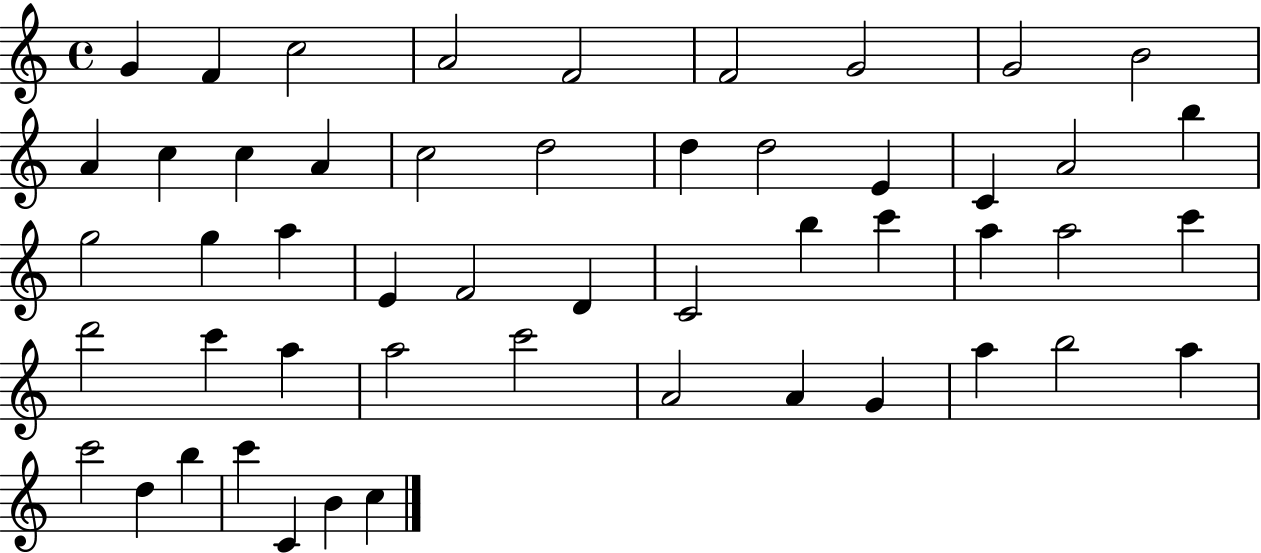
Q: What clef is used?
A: treble